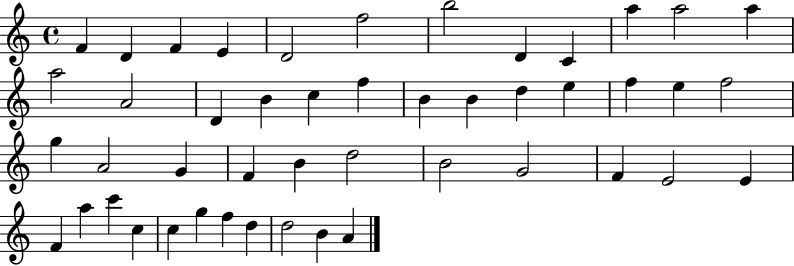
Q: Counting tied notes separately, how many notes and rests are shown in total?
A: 47